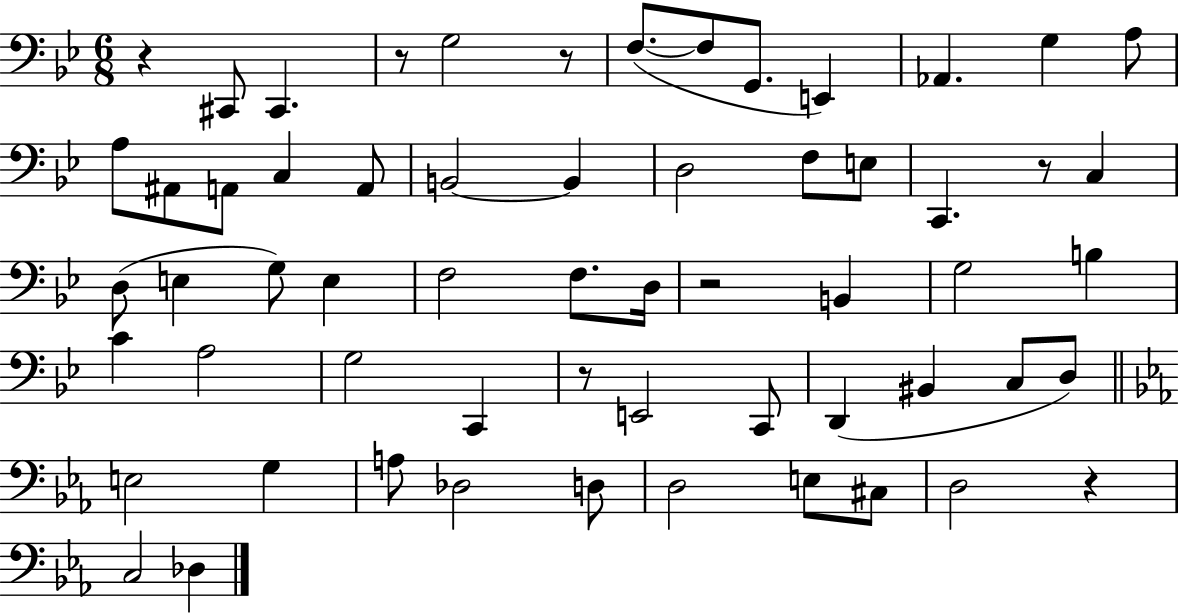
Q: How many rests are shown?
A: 7